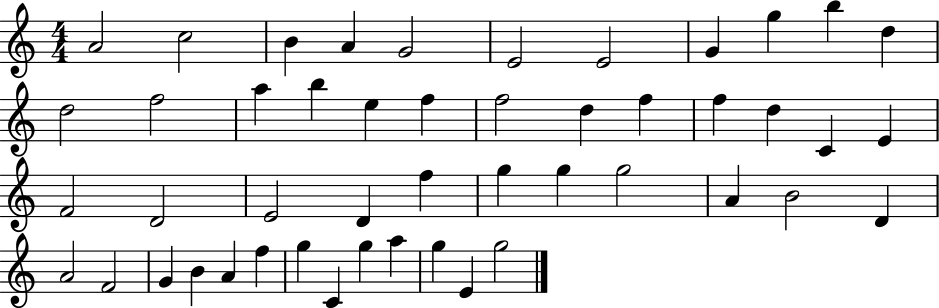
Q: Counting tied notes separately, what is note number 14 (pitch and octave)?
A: A5